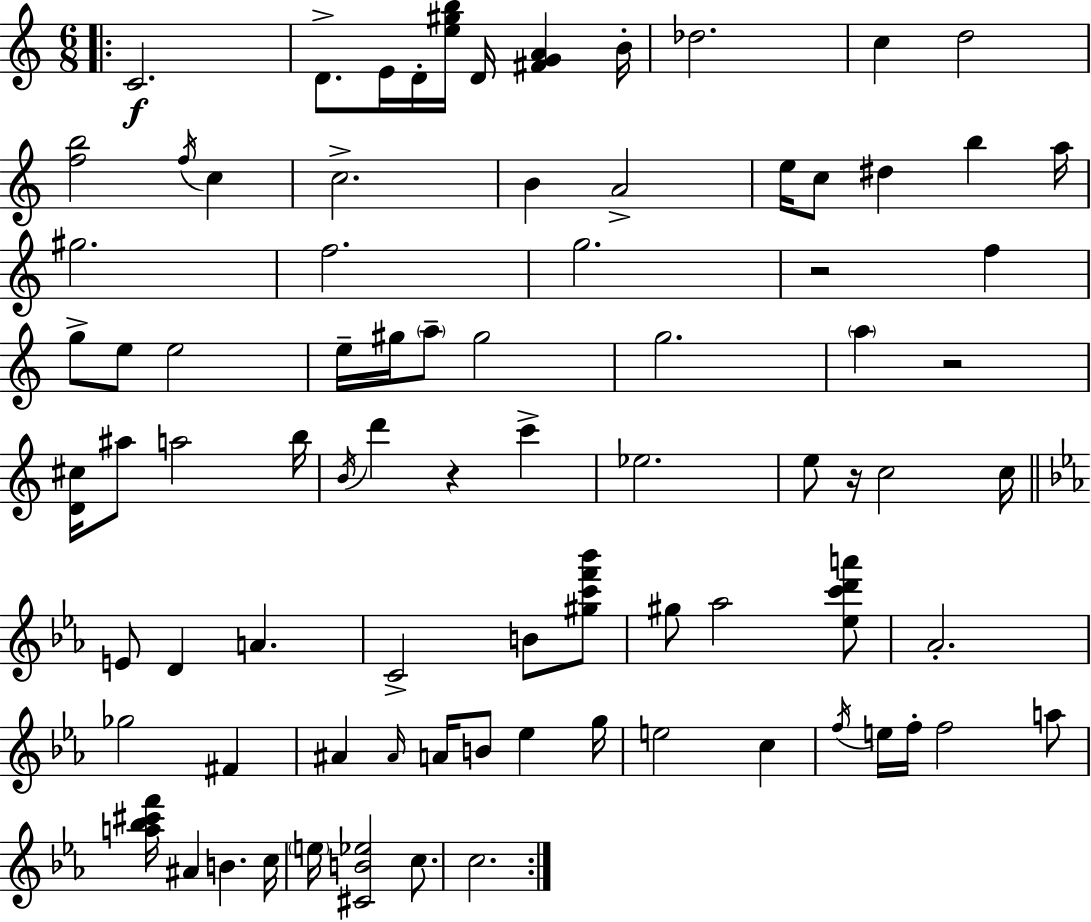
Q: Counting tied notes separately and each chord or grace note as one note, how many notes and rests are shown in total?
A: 83